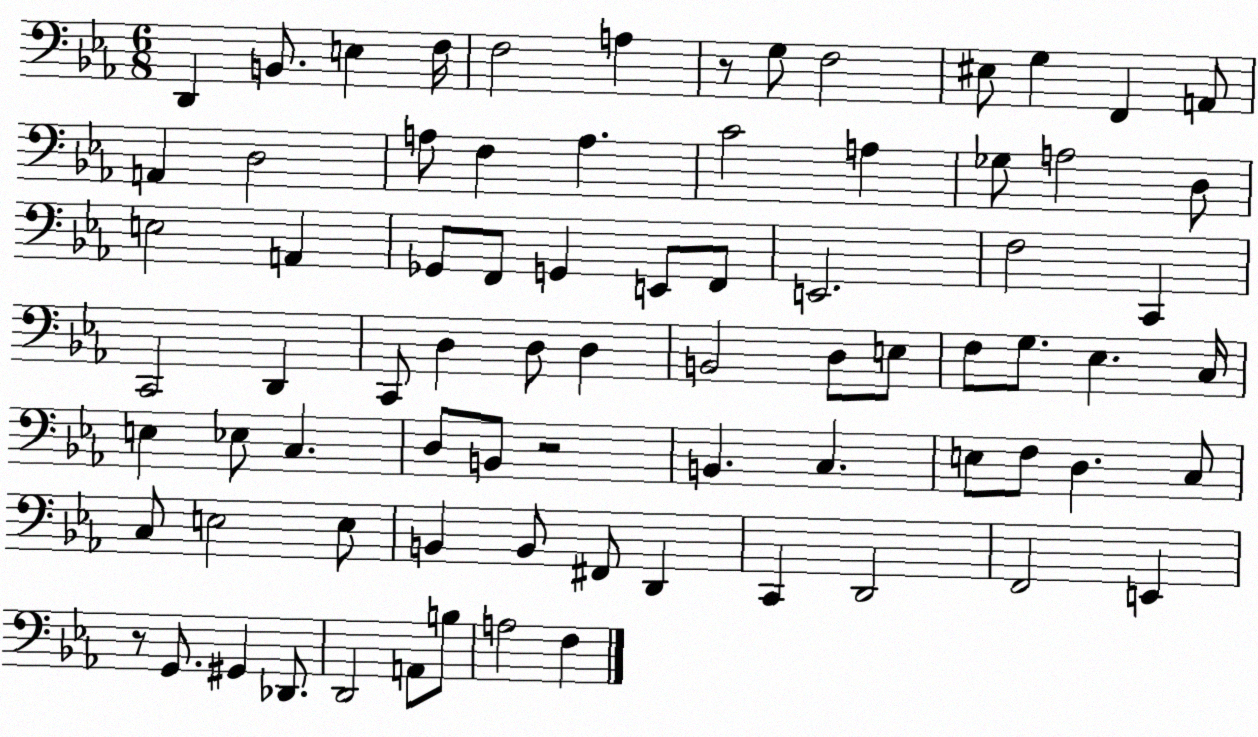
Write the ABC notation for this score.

X:1
T:
M:6/8
L:1/8
K:Eb clef=bass
D,,2 =B,,3/2 =E,2 F,/2 | F,4 =A,2 | z G, F,4 | ^E, G,2 F,,2 =A,, |
=A,,2 D,4 | =A, F,2 =A,3 | C4 =A,2 | _G, =A,4 D, |
=E,4 =A,,2 | _G,, F,, =G,,2 =E,, F,, | =E,,6 | F,4 C,,2 |
C,,4 D,,2 | C,, D,2 D, D,2 | =B,,4 D, =E, | F, G,3/2 E,3 C,/2 |
=E,2 _E, C,3 | D, =B,, z4 | =B,,3 C,3 | =E, F, D,3 C, |
C, =E,4 =E, | =B,,2 =B,, ^F,, D,,2 | C,,2 D,,4 | F,,4 =E,,2 |
z G,,3/2 ^G,,2 _D,,3/2 | D,,4 =A,, =B, | =A,4 F,2 |]